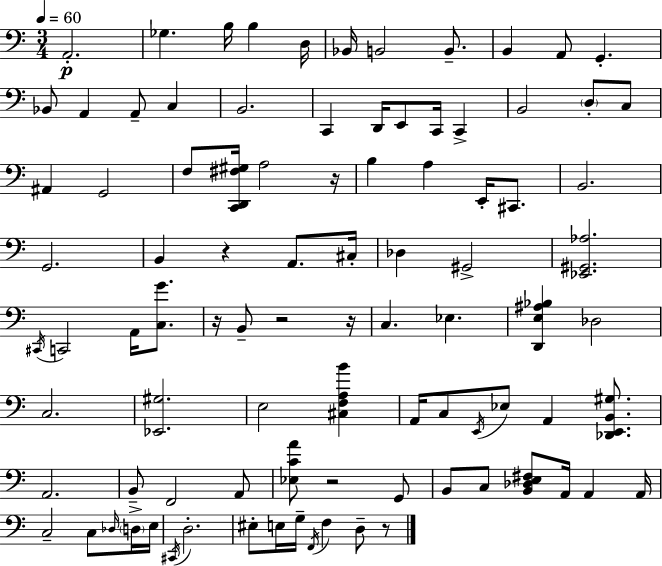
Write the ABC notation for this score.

X:1
T:
M:3/4
L:1/8
Q:1/4=60
K:Am clef=bass
!p!.A,,6 | _G,3 B,/2 B,2 D,/2 | _B,,/2 =B,,4 !tenuto!=B,,3/2 | B,,2 A,, .G,,3 |
_B,, A,,2 !tenuto!A,, C,2 | B,,6 | C,,2 D,,/2 E,, C,,/2 !accent!C,,2 | B,,4 .D, C, |
^A,,2 G,,4 | F, [C,,D,,^F,^G,]/2 A,4 z/2 | B,2 A,2 .E,,/2 ^C,,3/2 | B,,6 |
G,,6 | B,,2 z2 A,,3/2 .^C,/2 | _D,2 !accent!^G,,4 | [_E,,^G,,_A,]6 |
{/^C,,/2} =C,,4 A,,/2 [=C,G]3/2 | z/2 !tenuto!B,, z4 z/2 | C,3 _E,3 | [D,,E,^A,_B,]2 _D,4 |
C,6 | [_E,,^G,]6 | E,4 [^C,F,A,B]2 | A,,/2 C, {/E,,/2} _E, A,,2 [_D,,=E,,B,,^G,]3/2 |
A,,6 | !tenuto!B,, F,,4 A,, | [_E,CA] z4 G,, | B,, C, [B,,_D,E,^F,] A,,/2 A,,2 A,,/2 |
!tenuto!C,4 C, {_D,/2} !accent!=D,/2 E,/2 | {/^C,,/2} .D,6 | .^E, =E,/2 !tenuto!G,/2 {/F,,/2} F,2 !tenuto!D, z |]